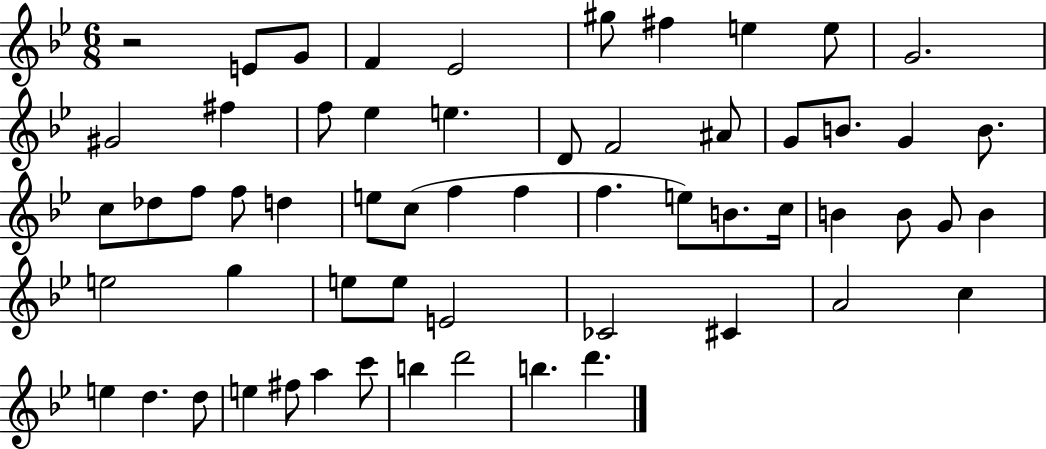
{
  \clef treble
  \numericTimeSignature
  \time 6/8
  \key bes \major
  r2 e'8 g'8 | f'4 ees'2 | gis''8 fis''4 e''4 e''8 | g'2. | \break gis'2 fis''4 | f''8 ees''4 e''4. | d'8 f'2 ais'8 | g'8 b'8. g'4 b'8. | \break c''8 des''8 f''8 f''8 d''4 | e''8 c''8( f''4 f''4 | f''4. e''8) b'8. c''16 | b'4 b'8 g'8 b'4 | \break e''2 g''4 | e''8 e''8 e'2 | ces'2 cis'4 | a'2 c''4 | \break e''4 d''4. d''8 | e''4 fis''8 a''4 c'''8 | b''4 d'''2 | b''4. d'''4. | \break \bar "|."
}